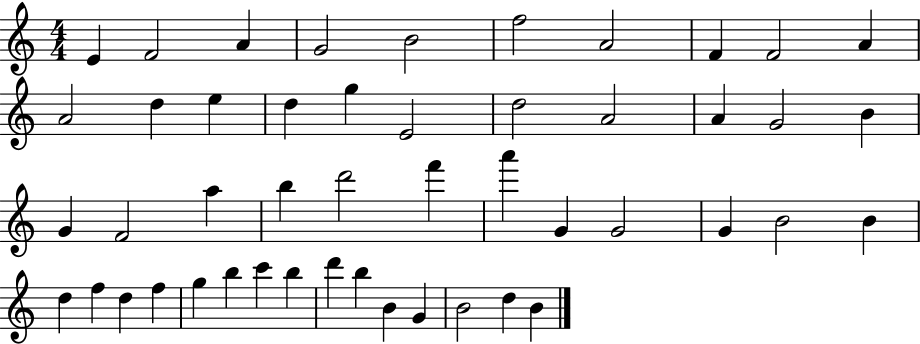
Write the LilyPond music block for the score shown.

{
  \clef treble
  \numericTimeSignature
  \time 4/4
  \key c \major
  e'4 f'2 a'4 | g'2 b'2 | f''2 a'2 | f'4 f'2 a'4 | \break a'2 d''4 e''4 | d''4 g''4 e'2 | d''2 a'2 | a'4 g'2 b'4 | \break g'4 f'2 a''4 | b''4 d'''2 f'''4 | a'''4 g'4 g'2 | g'4 b'2 b'4 | \break d''4 f''4 d''4 f''4 | g''4 b''4 c'''4 b''4 | d'''4 b''4 b'4 g'4 | b'2 d''4 b'4 | \break \bar "|."
}